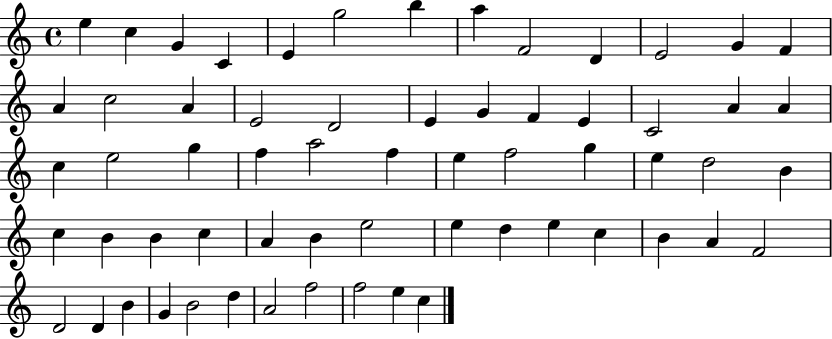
E5/q C5/q G4/q C4/q E4/q G5/h B5/q A5/q F4/h D4/q E4/h G4/q F4/q A4/q C5/h A4/q E4/h D4/h E4/q G4/q F4/q E4/q C4/h A4/q A4/q C5/q E5/h G5/q F5/q A5/h F5/q E5/q F5/h G5/q E5/q D5/h B4/q C5/q B4/q B4/q C5/q A4/q B4/q E5/h E5/q D5/q E5/q C5/q B4/q A4/q F4/h D4/h D4/q B4/q G4/q B4/h D5/q A4/h F5/h F5/h E5/q C5/q